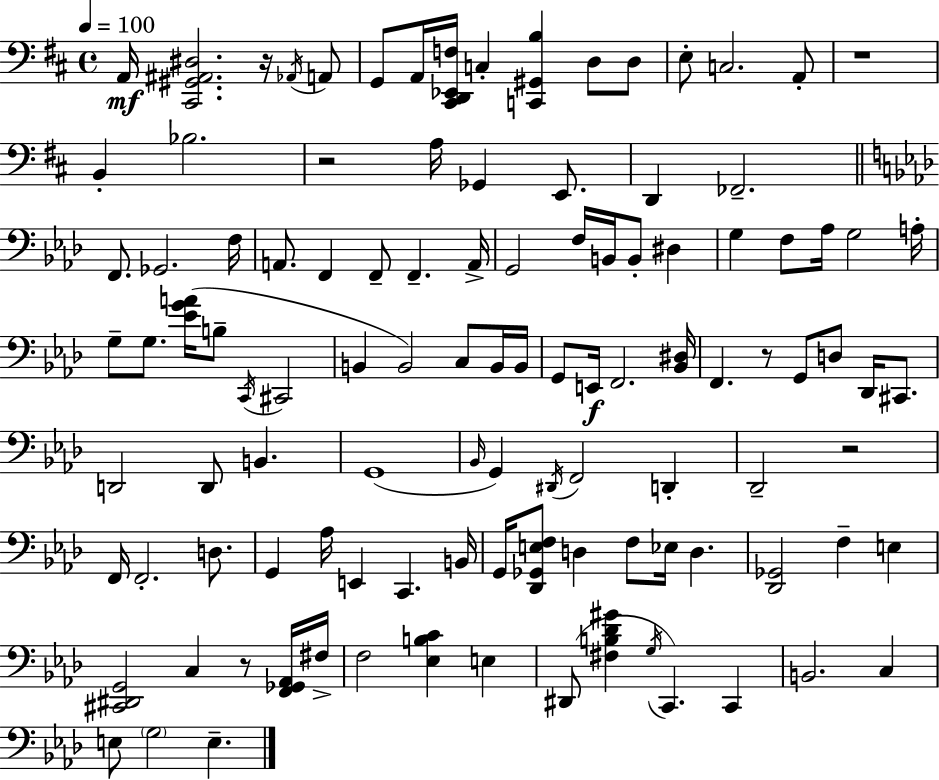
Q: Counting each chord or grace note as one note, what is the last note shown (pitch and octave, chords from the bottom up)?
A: E3